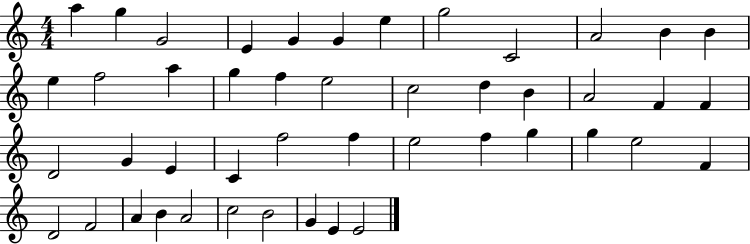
A5/q G5/q G4/h E4/q G4/q G4/q E5/q G5/h C4/h A4/h B4/q B4/q E5/q F5/h A5/q G5/q F5/q E5/h C5/h D5/q B4/q A4/h F4/q F4/q D4/h G4/q E4/q C4/q F5/h F5/q E5/h F5/q G5/q G5/q E5/h F4/q D4/h F4/h A4/q B4/q A4/h C5/h B4/h G4/q E4/q E4/h